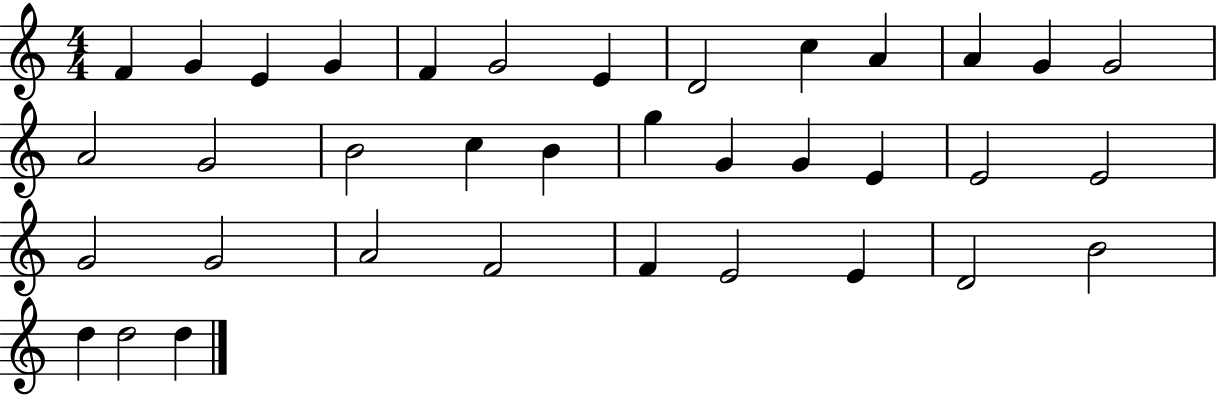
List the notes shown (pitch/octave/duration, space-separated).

F4/q G4/q E4/q G4/q F4/q G4/h E4/q D4/h C5/q A4/q A4/q G4/q G4/h A4/h G4/h B4/h C5/q B4/q G5/q G4/q G4/q E4/q E4/h E4/h G4/h G4/h A4/h F4/h F4/q E4/h E4/q D4/h B4/h D5/q D5/h D5/q